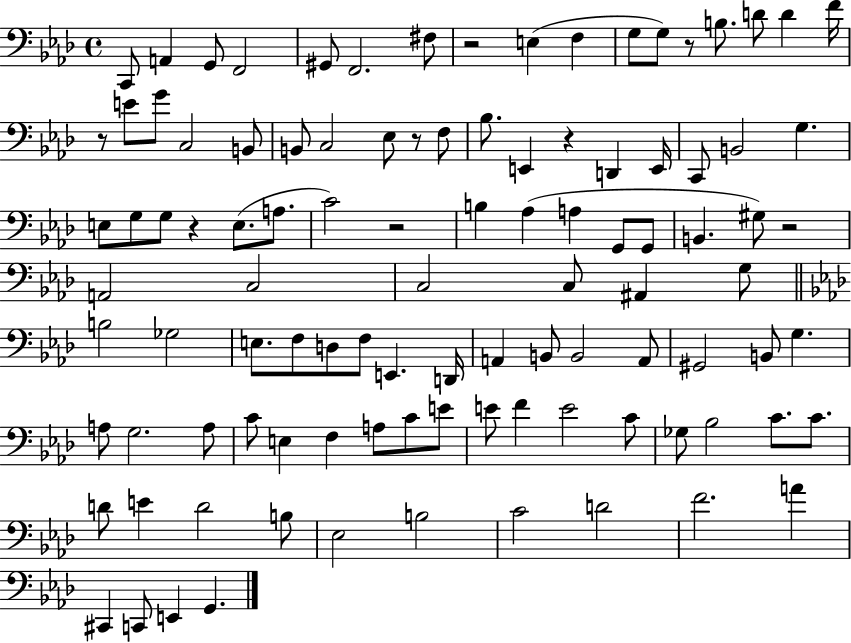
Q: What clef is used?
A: bass